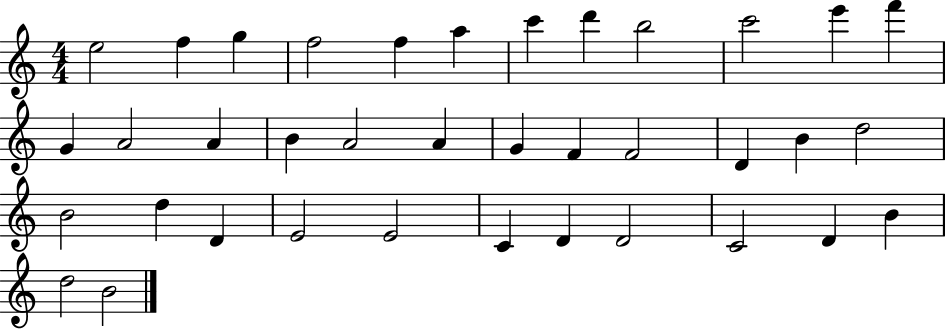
X:1
T:
M:4/4
L:1/8
K:C
e4 f2 g2 | f4 f2 a2 | c'2 d'2 b4 | c'4 e'2 f'2 |
G2 A4 A2 | B2 A4 A2 | G2 F2 F4 | D2 B2 d4 |
B4 d2 D2 | E4 E4 | C2 D2 D4 | C4 D2 B2 |
d4 B4 |]